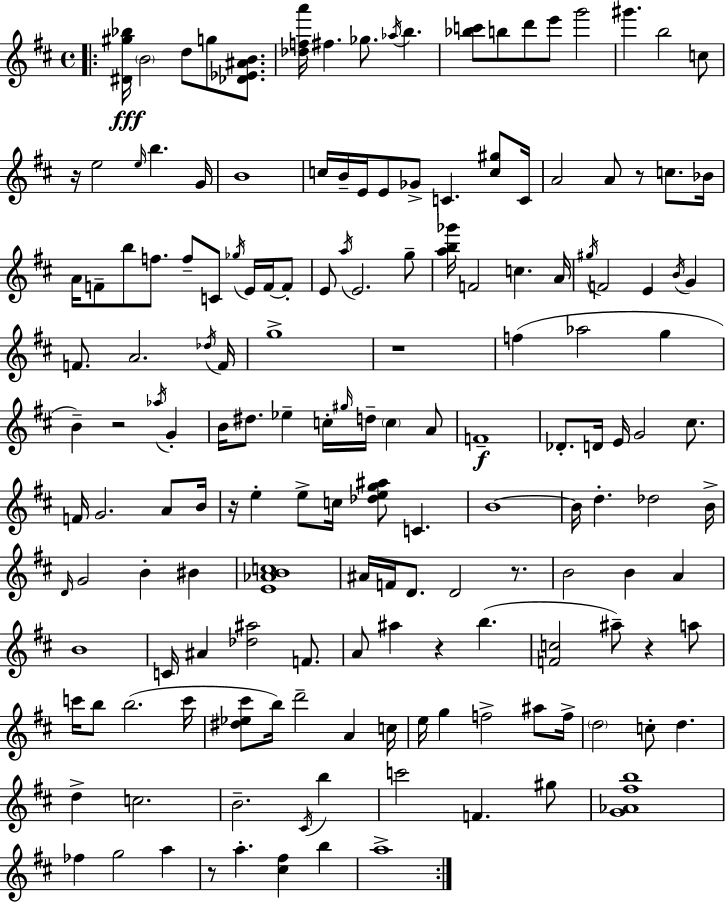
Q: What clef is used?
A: treble